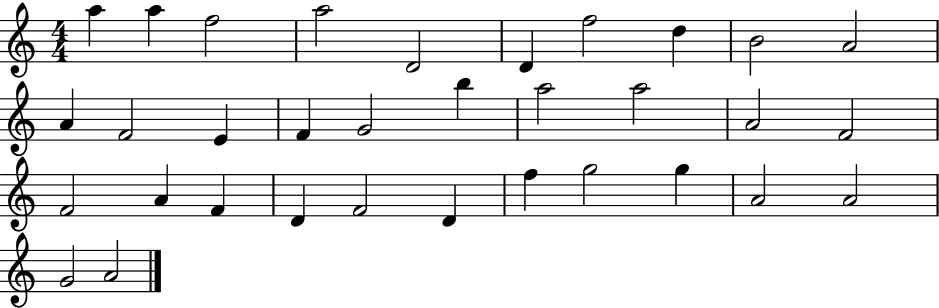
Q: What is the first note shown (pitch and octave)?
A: A5